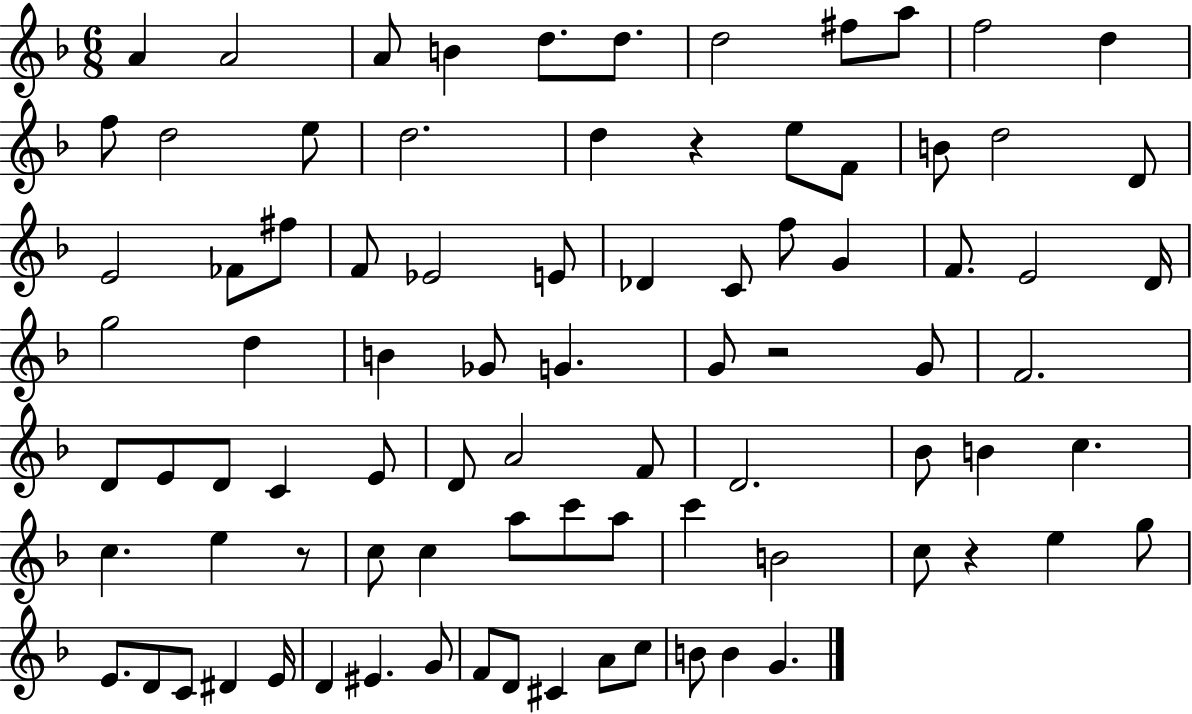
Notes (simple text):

A4/q A4/h A4/e B4/q D5/e. D5/e. D5/h F#5/e A5/e F5/h D5/q F5/e D5/h E5/e D5/h. D5/q R/q E5/e F4/e B4/e D5/h D4/e E4/h Fb4/e F#5/e F4/e Eb4/h E4/e Db4/q C4/e F5/e G4/q F4/e. E4/h D4/s G5/h D5/q B4/q Gb4/e G4/q. G4/e R/h G4/e F4/h. D4/e E4/e D4/e C4/q E4/e D4/e A4/h F4/e D4/h. Bb4/e B4/q C5/q. C5/q. E5/q R/e C5/e C5/q A5/e C6/e A5/e C6/q B4/h C5/e R/q E5/q G5/e E4/e. D4/e C4/e D#4/q E4/s D4/q E#4/q. G4/e F4/e D4/e C#4/q A4/e C5/e B4/e B4/q G4/q.